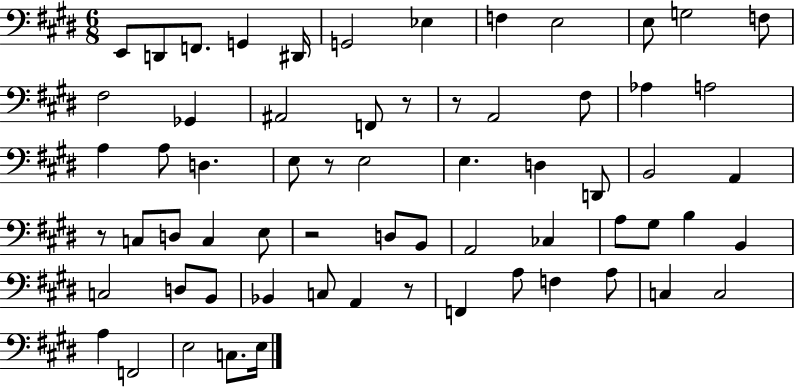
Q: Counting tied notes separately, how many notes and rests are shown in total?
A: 65